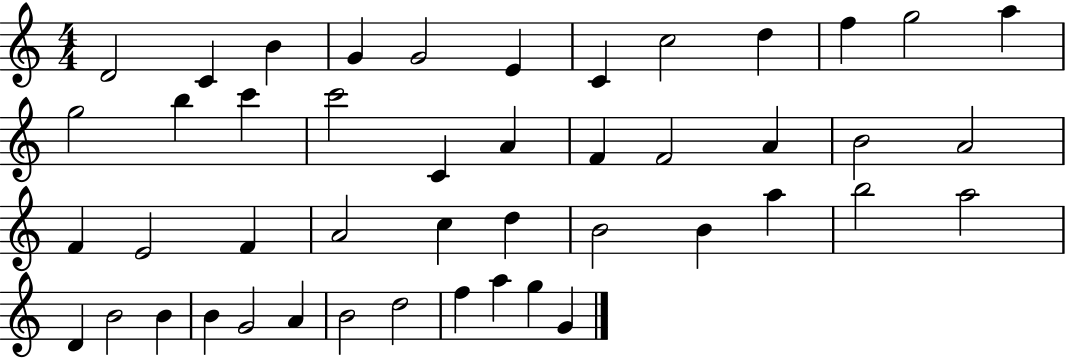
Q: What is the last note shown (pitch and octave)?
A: G4